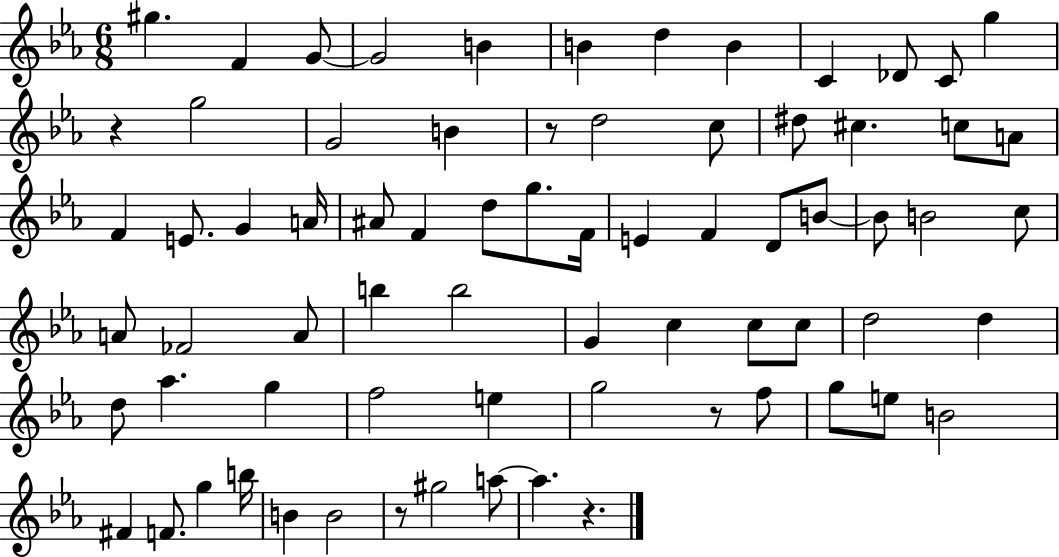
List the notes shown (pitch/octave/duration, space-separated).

G#5/q. F4/q G4/e G4/h B4/q B4/q D5/q B4/q C4/q Db4/e C4/e G5/q R/q G5/h G4/h B4/q R/e D5/h C5/e D#5/e C#5/q. C5/e A4/e F4/q E4/e. G4/q A4/s A#4/e F4/q D5/e G5/e. F4/s E4/q F4/q D4/e B4/e B4/e B4/h C5/e A4/e Fb4/h A4/e B5/q B5/h G4/q C5/q C5/e C5/e D5/h D5/q D5/e Ab5/q. G5/q F5/h E5/q G5/h R/e F5/e G5/e E5/e B4/h F#4/q F4/e. G5/q B5/s B4/q B4/h R/e G#5/h A5/e A5/q. R/q.